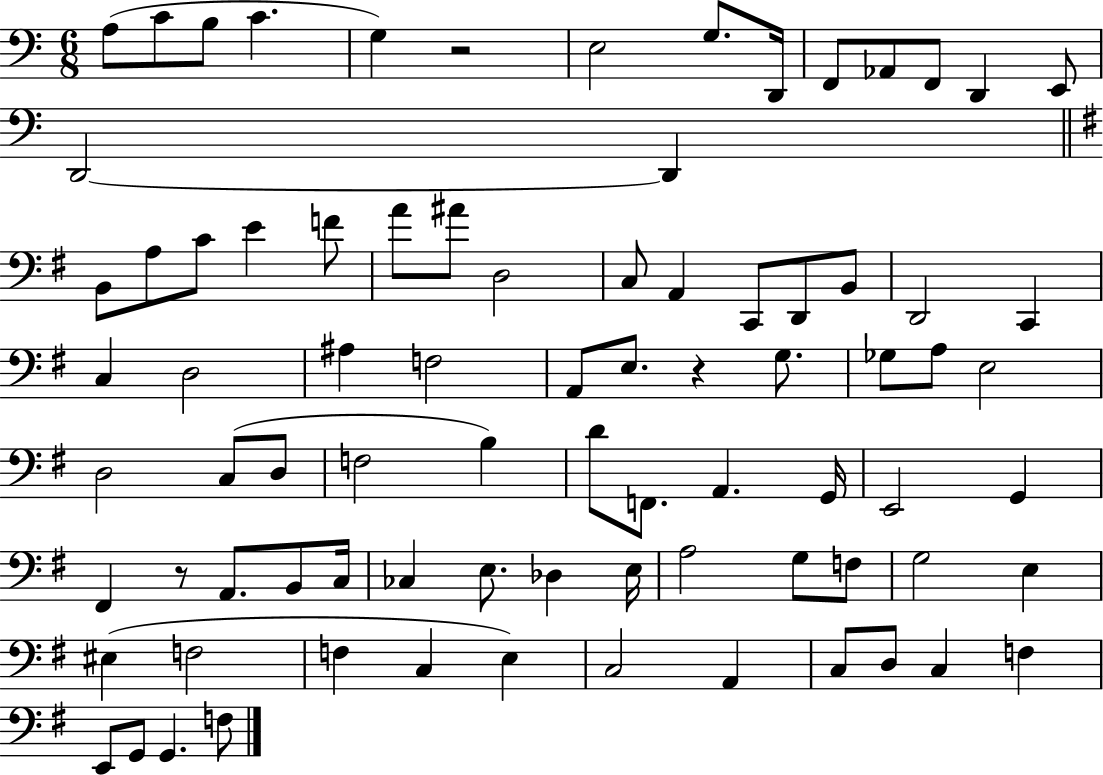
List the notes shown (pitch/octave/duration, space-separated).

A3/e C4/e B3/e C4/q. G3/q R/h E3/h G3/e. D2/s F2/e Ab2/e F2/e D2/q E2/e D2/h D2/q B2/e A3/e C4/e E4/q F4/e A4/e A#4/e D3/h C3/e A2/q C2/e D2/e B2/e D2/h C2/q C3/q D3/h A#3/q F3/h A2/e E3/e. R/q G3/e. Gb3/e A3/e E3/h D3/h C3/e D3/e F3/h B3/q D4/e F2/e. A2/q. G2/s E2/h G2/q F#2/q R/e A2/e. B2/e C3/s Cb3/q E3/e. Db3/q E3/s A3/h G3/e F3/e G3/h E3/q E#3/q F3/h F3/q C3/q E3/q C3/h A2/q C3/e D3/e C3/q F3/q E2/e G2/e G2/q. F3/e